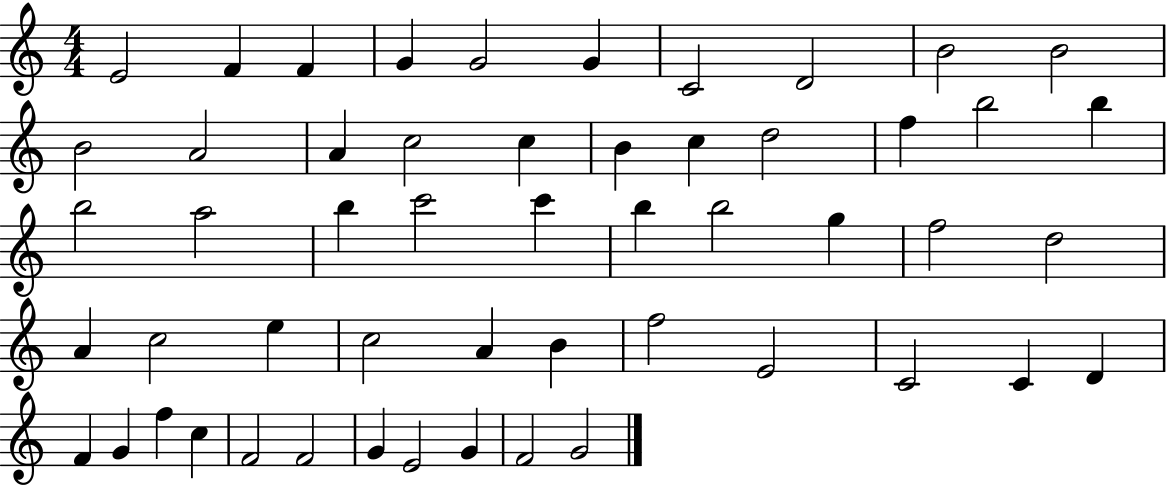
E4/h F4/q F4/q G4/q G4/h G4/q C4/h D4/h B4/h B4/h B4/h A4/h A4/q C5/h C5/q B4/q C5/q D5/h F5/q B5/h B5/q B5/h A5/h B5/q C6/h C6/q B5/q B5/h G5/q F5/h D5/h A4/q C5/h E5/q C5/h A4/q B4/q F5/h E4/h C4/h C4/q D4/q F4/q G4/q F5/q C5/q F4/h F4/h G4/q E4/h G4/q F4/h G4/h